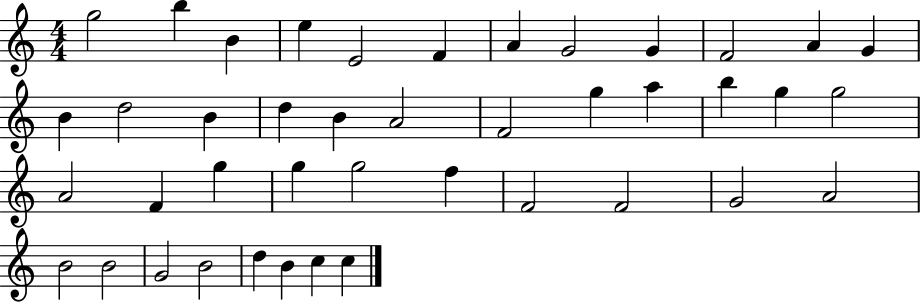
X:1
T:
M:4/4
L:1/8
K:C
g4 b2 B2 | e2 E4 F2 | A2 G4 G2 | F4 A2 G2 |
B2 d4 B2 | d2 B2 A4 | F4 g2 a2 | b2 g2 g4 |
A4 F2 g2 | g2 g4 f2 | F4 F4 | G4 A4 |
B4 B4 | G4 B4 | d2 B2 c2 c2 |]